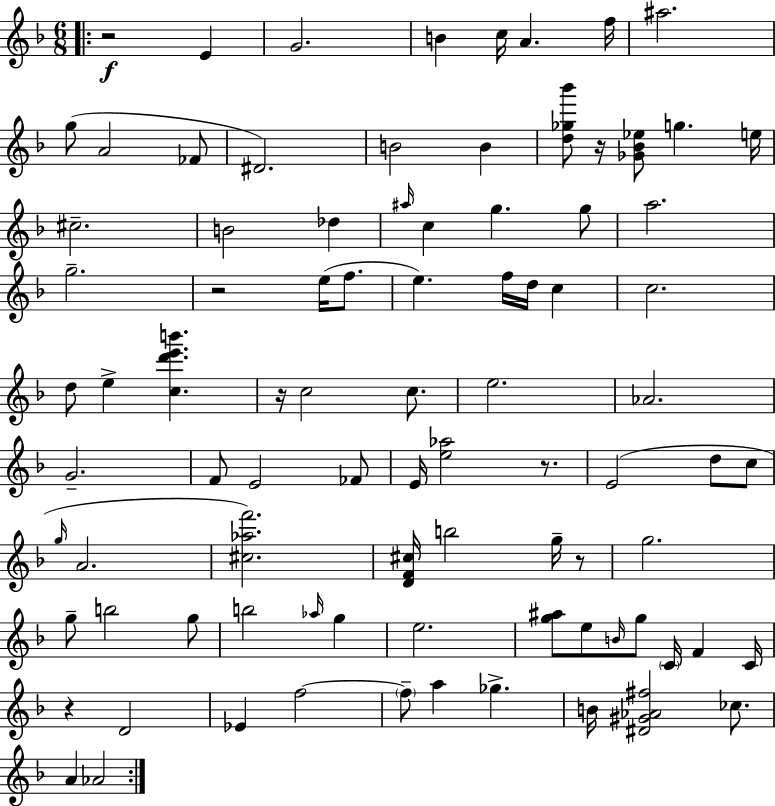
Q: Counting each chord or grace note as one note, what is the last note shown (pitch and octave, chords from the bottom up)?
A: Ab4